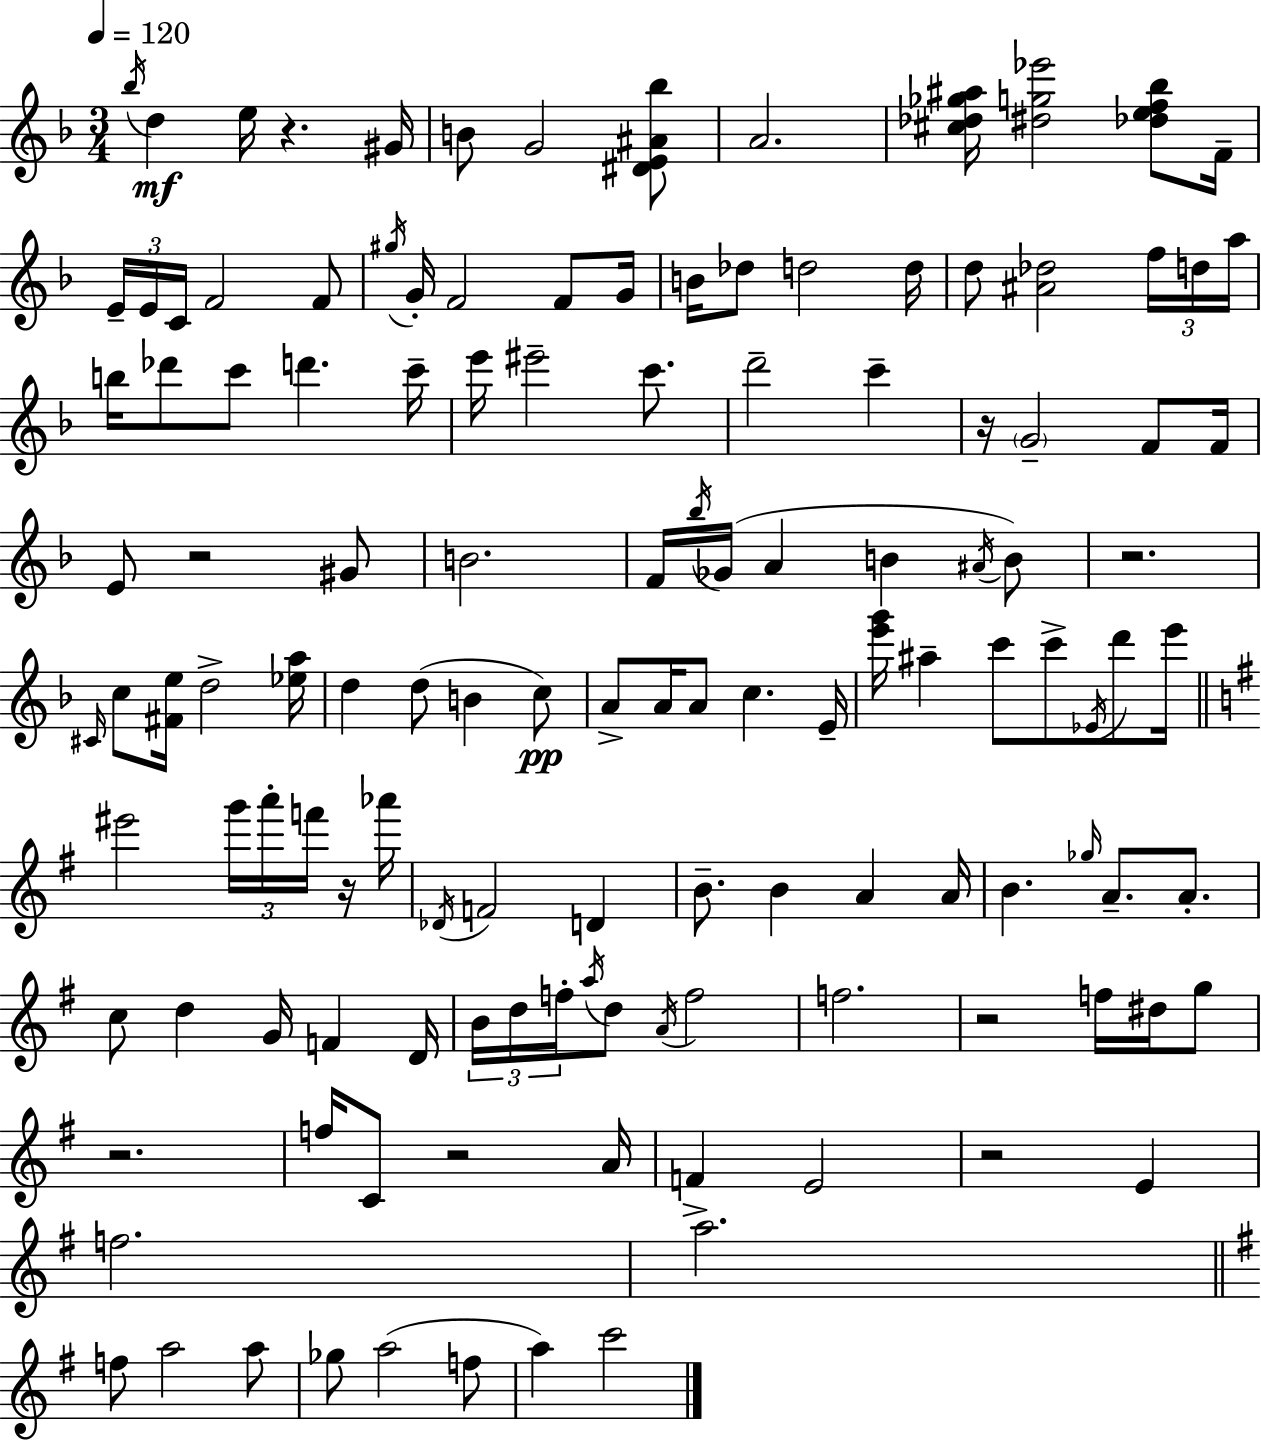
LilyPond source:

{
  \clef treble
  \numericTimeSignature
  \time 3/4
  \key d \minor
  \tempo 4 = 120
  \acciaccatura { bes''16 }\mf d''4 e''16 r4. gis'16 | b'8 g'2 <dis' e' ais' bes''>8 | a'2. | <cis'' des'' ges'' ais''>16 <dis'' g'' ees'''>2 <des'' e'' f'' bes''>8 f'16-- | \break \tuplet 3/2 { e'16-- e'16 c'16 } f'2 f'8 | \acciaccatura { gis''16 } g'16-. f'2 f'8 g'16 | b'16 des''8 d''2 d''16 | d''8 <ais' des''>2 \tuplet 3/2 { f''16 d''16 a''16 } | \break b''16 des'''8 c'''8 d'''4. c'''16-- | e'''16 eis'''2-- c'''8. | d'''2-- c'''4-- | r16 \parenthesize g'2-- f'8 f'16 | \break e'8 r2 gis'8 | b'2. | f'16 \acciaccatura { bes''16 }( ges'16 a'4 b'4 \acciaccatura { ais'16 } b'8) | r2. | \break \grace { cis'16 } c''8 <fis' e''>16 d''2-> <ees'' a''>16 | d''4 d''8( b'4 c''8\pp) | a'8-> a'16 a'8 c''4. e'16-- | <e''' g'''>16 ais''4-- c'''8 c'''8-> \acciaccatura { ees'16 } d'''8 e'''16 | \break \bar "||" \break \key g \major eis'''2 \tuplet 3/2 { g'''16 a'''16-. f'''16 } r16 aes'''16 | \acciaccatura { des'16 } f'2 d'4 | b'8.-- b'4 a'4 a'16 | b'4. \grace { ges''16 } a'8.-- a'8.-. | \break c''8 d''4 g'16 f'4 d'16 | \tuplet 3/2 { b'16 d''16 f''16-. } \acciaccatura { a''16 } d''8 \acciaccatura { a'16 } f''2 | f''2. | r2 f''16 dis''16 g''8 | \break r2. | f''16 c'8 r2 a'16 | f'4-> e'2 | r2 e'4 | \break f''2. | a''2. | \bar "||" \break \key e \minor f''8 a''2 a''8 | ges''8 a''2( f''8 | a''4) c'''2 | \bar "|."
}